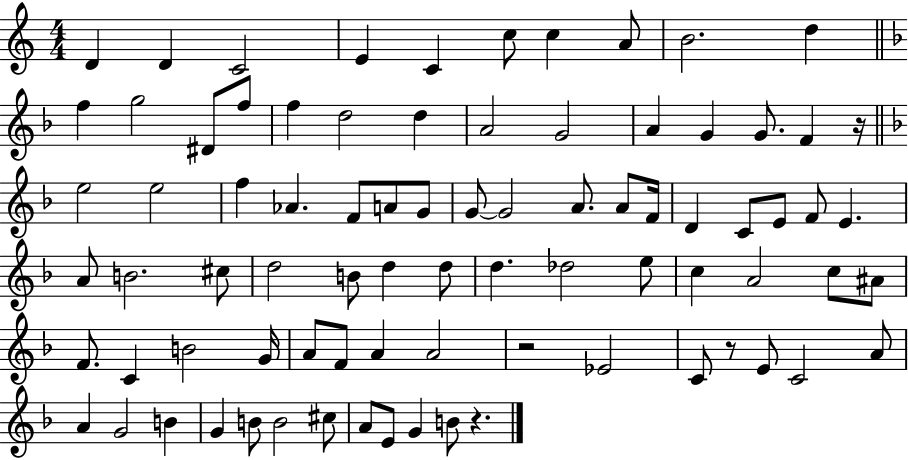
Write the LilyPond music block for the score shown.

{
  \clef treble
  \numericTimeSignature
  \time 4/4
  \key c \major
  d'4 d'4 c'2 | e'4 c'4 c''8 c''4 a'8 | b'2. d''4 | \bar "||" \break \key d \minor f''4 g''2 dis'8 f''8 | f''4 d''2 d''4 | a'2 g'2 | a'4 g'4 g'8. f'4 r16 | \break \bar "||" \break \key f \major e''2 e''2 | f''4 aes'4. f'8 a'8 g'8 | g'8~ g'2 a'8. a'8 f'16 | d'4 c'8 e'8 f'8 e'4. | \break a'8 b'2. cis''8 | d''2 b'8 d''4 d''8 | d''4. des''2 e''8 | c''4 a'2 c''8 ais'8 | \break f'8. c'4 b'2 g'16 | a'8 f'8 a'4 a'2 | r2 ees'2 | c'8 r8 e'8 c'2 a'8 | \break a'4 g'2 b'4 | g'4 b'8 b'2 cis''8 | a'8 e'8 g'4 b'8 r4. | \bar "|."
}